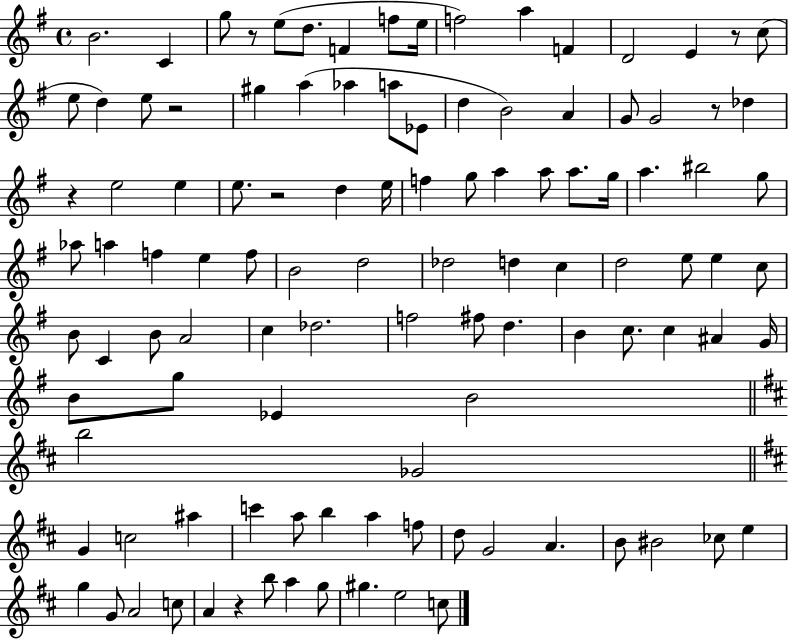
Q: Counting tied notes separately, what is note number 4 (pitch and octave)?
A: E5